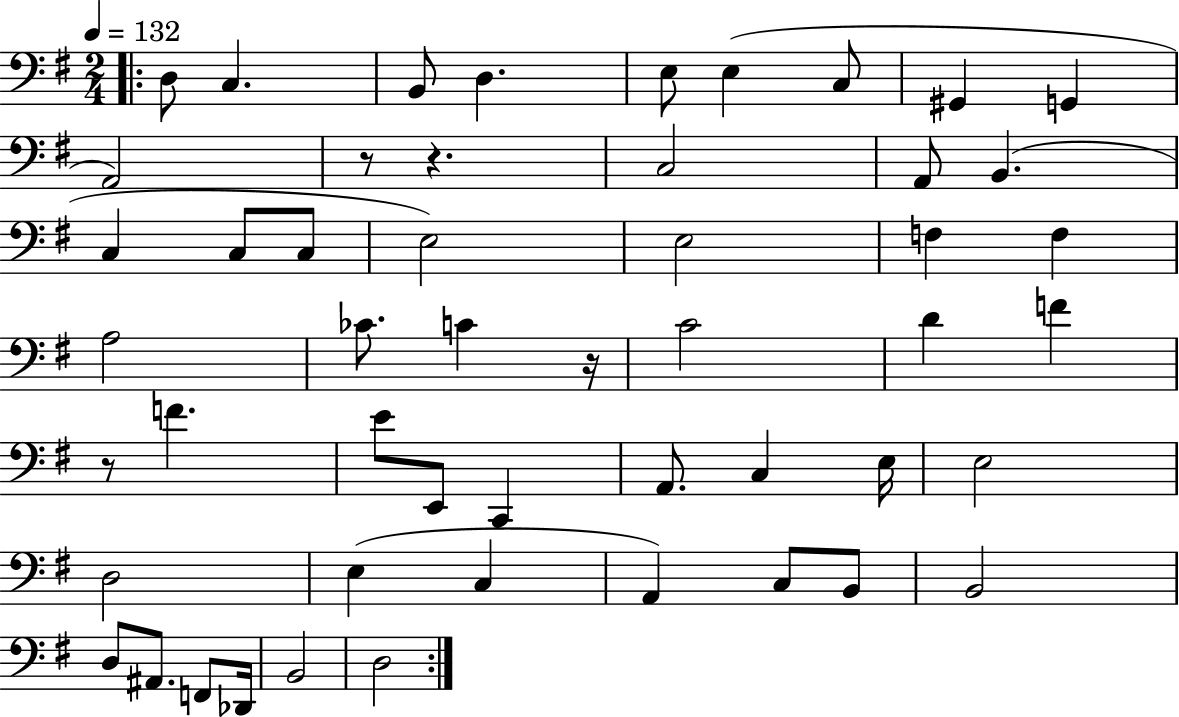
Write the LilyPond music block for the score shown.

{
  \clef bass
  \numericTimeSignature
  \time 2/4
  \key g \major
  \tempo 4 = 132
  \repeat volta 2 { \bar ".|:" d8 c4. | b,8 d4. | e8 e4( c8 | gis,4 g,4 | \break a,2) | r8 r4. | c2 | a,8 b,4.( | \break c4 c8 c8 | e2) | e2 | f4 f4 | \break a2 | ces'8. c'4 r16 | c'2 | d'4 f'4 | \break r8 f'4. | e'8 e,8 c,4 | a,8. c4 e16 | e2 | \break d2 | e4( c4 | a,4) c8 b,8 | b,2 | \break d8 ais,8. f,8 des,16 | b,2 | d2 | }
}